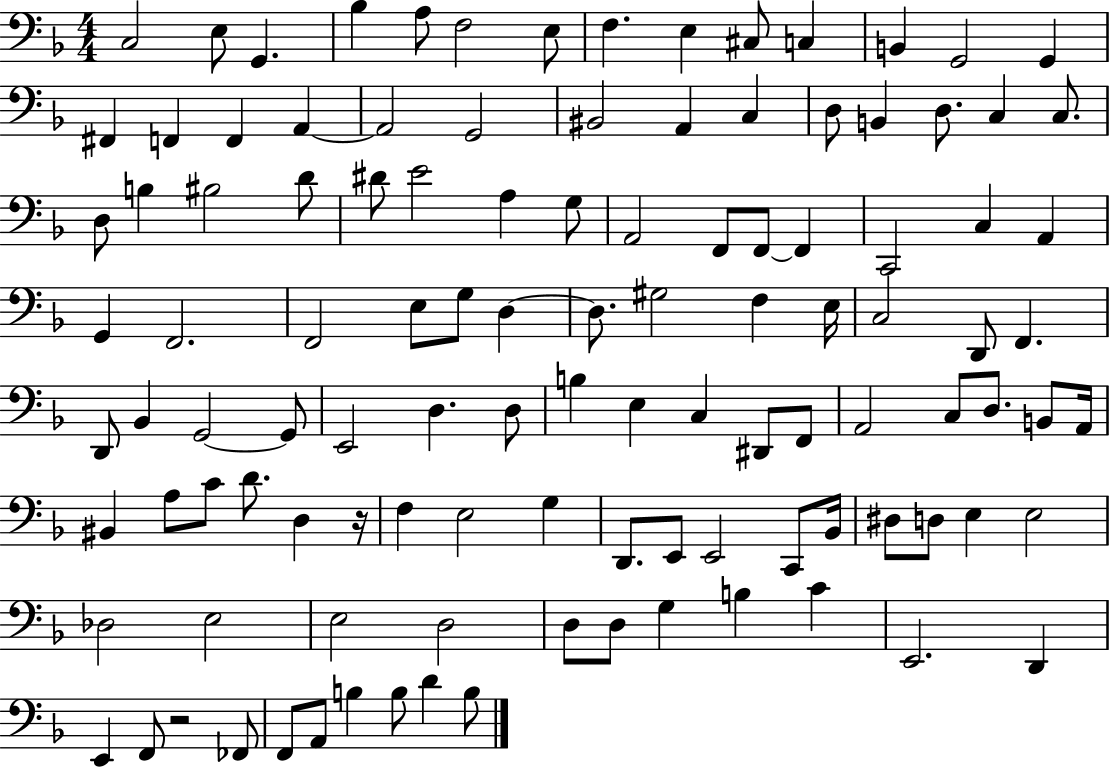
{
  \clef bass
  \numericTimeSignature
  \time 4/4
  \key f \major
  c2 e8 g,4. | bes4 a8 f2 e8 | f4. e4 cis8 c4 | b,4 g,2 g,4 | \break fis,4 f,4 f,4 a,4~ | a,2 g,2 | bis,2 a,4 c4 | d8 b,4 d8. c4 c8. | \break d8 b4 bis2 d'8 | dis'8 e'2 a4 g8 | a,2 f,8 f,8~ f,4 | c,2 c4 a,4 | \break g,4 f,2. | f,2 e8 g8 d4~ | d8. gis2 f4 e16 | c2 d,8 f,4. | \break d,8 bes,4 g,2~ g,8 | e,2 d4. d8 | b4 e4 c4 dis,8 f,8 | a,2 c8 d8. b,8 a,16 | \break bis,4 a8 c'8 d'8. d4 r16 | f4 e2 g4 | d,8. e,8 e,2 c,8 bes,16 | dis8 d8 e4 e2 | \break des2 e2 | e2 d2 | d8 d8 g4 b4 c'4 | e,2. d,4 | \break e,4 f,8 r2 fes,8 | f,8 a,8 b4 b8 d'4 b8 | \bar "|."
}